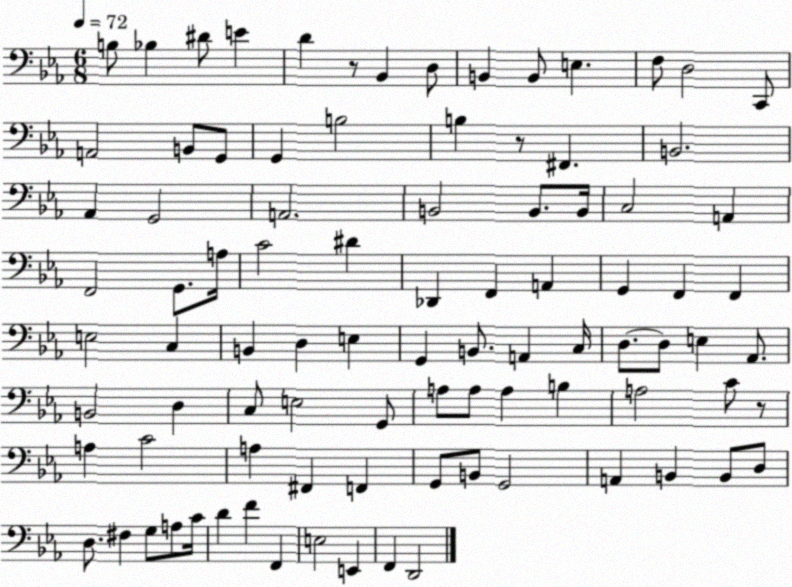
X:1
T:
M:6/8
L:1/8
Q:1/4=72
K:Eb clef=bass
=B, _B,2 ^D =E2 | D2 z B,,2 D, | =B,,2 =B,, =E,3 | F, D,4 C,, |
=A,,4 =B,, G,, | G,,2 =B,4 | =B,2 z ^F,,3 | =B,,6 |
A,,2 G,,4 | =A,,6 | =B,,4 =B,,3/2 =B,,/2 | C,4 =A,,2 |
F,,4 G,,3/2 =A,/2 | C4 ^D2 | _D,,2 F,,2 =A,,2 | G,,2 F,,2 F,,2 |
=E,4 C,2 | =B,,2 D,2 =E,2 | G,,2 =B,,3/2 =A,,2 C,/2 | D,3/2- D, =E,2 A,,3/2 |
=B,,4 D,2 | C, =E,4 G,, | =A, =A, =A,2 =B,2 | =A,4 C z |
=A,2 C4 | =A,2 ^F,,2 =F,,2 | G,, =B,, G,,4 | =A,,2 =B,,2 =B,, D, |
D,3/2 ^F,2 G, =A, C/2 | D2 F2 F,,2 | =E,4 =E,,2 | F,,2 D,,4 |]